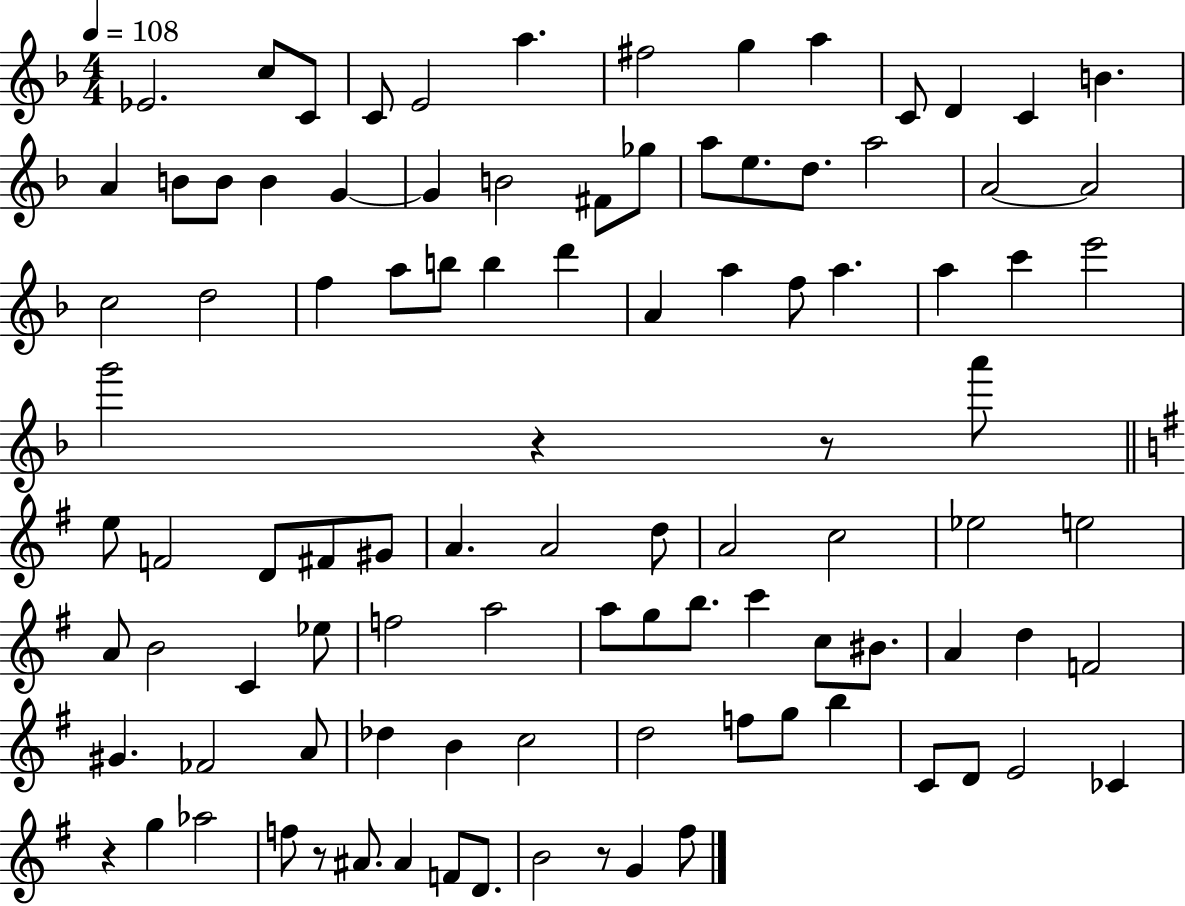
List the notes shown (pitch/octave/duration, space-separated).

Eb4/h. C5/e C4/e C4/e E4/h A5/q. F#5/h G5/q A5/q C4/e D4/q C4/q B4/q. A4/q B4/e B4/e B4/q G4/q G4/q B4/h F#4/e Gb5/e A5/e E5/e. D5/e. A5/h A4/h A4/h C5/h D5/h F5/q A5/e B5/e B5/q D6/q A4/q A5/q F5/e A5/q. A5/q C6/q E6/h G6/h R/q R/e A6/e E5/e F4/h D4/e F#4/e G#4/e A4/q. A4/h D5/e A4/h C5/h Eb5/h E5/h A4/e B4/h C4/q Eb5/e F5/h A5/h A5/e G5/e B5/e. C6/q C5/e B#4/e. A4/q D5/q F4/h G#4/q. Fb4/h A4/e Db5/q B4/q C5/h D5/h F5/e G5/e B5/q C4/e D4/e E4/h Cb4/q R/q G5/q Ab5/h F5/e R/e A#4/e. A#4/q F4/e D4/e. B4/h R/e G4/q F#5/e